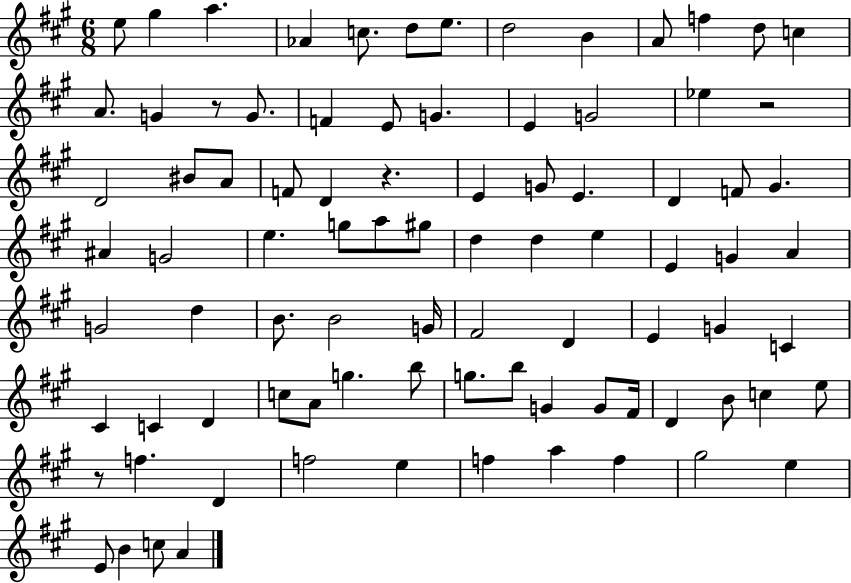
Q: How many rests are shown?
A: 4